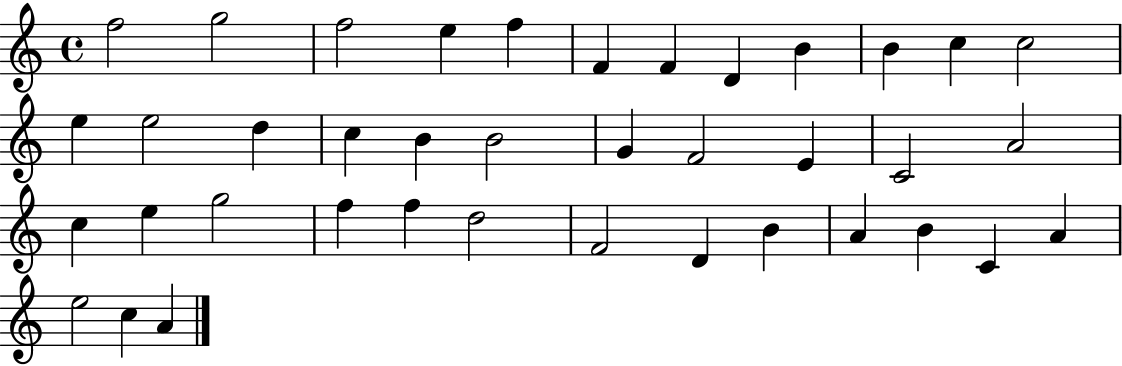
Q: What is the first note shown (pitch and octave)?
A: F5